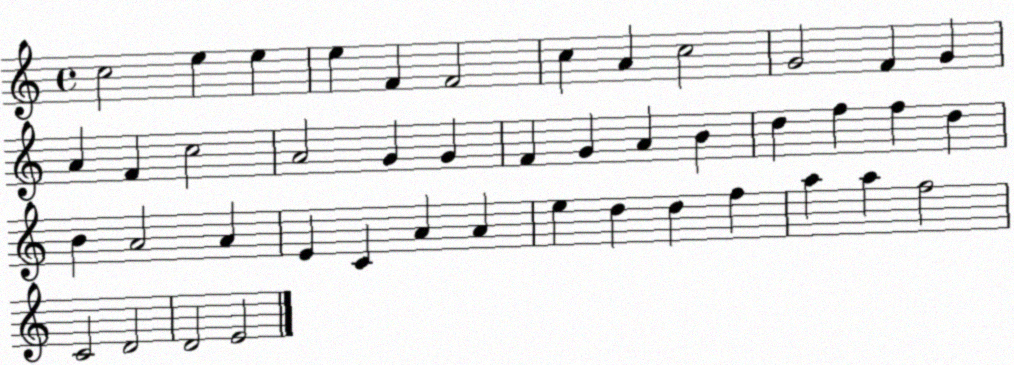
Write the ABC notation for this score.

X:1
T:
M:C
L:1/8
K:C
c4 e2 e2 | e2 F2 F4 | c2 A2 c4 | G4 F2 G2 |
A2 F2 c4 | A4 G2 G2 | F2 G2 A2 B2 | d2 f2 f2 d2 |
B2 A4 A2 | E2 C2 A2 A2 | e2 d2 d2 f2 | a2 a2 f4 |
C4 D4 | D4 E4 |]